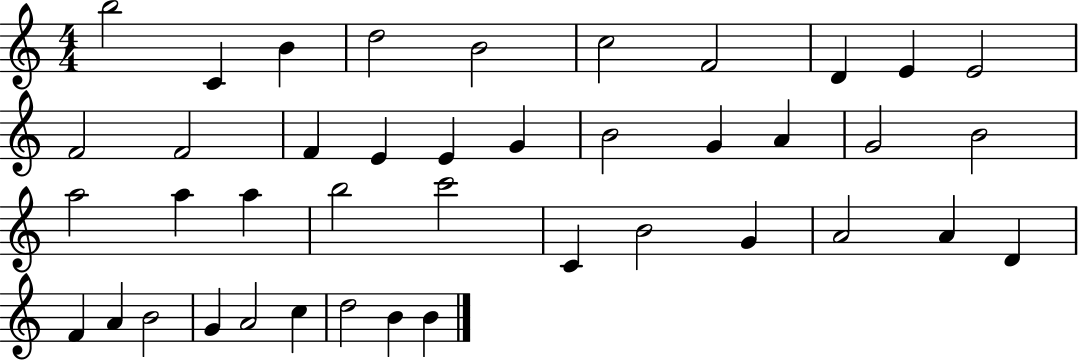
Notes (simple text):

B5/h C4/q B4/q D5/h B4/h C5/h F4/h D4/q E4/q E4/h F4/h F4/h F4/q E4/q E4/q G4/q B4/h G4/q A4/q G4/h B4/h A5/h A5/q A5/q B5/h C6/h C4/q B4/h G4/q A4/h A4/q D4/q F4/q A4/q B4/h G4/q A4/h C5/q D5/h B4/q B4/q